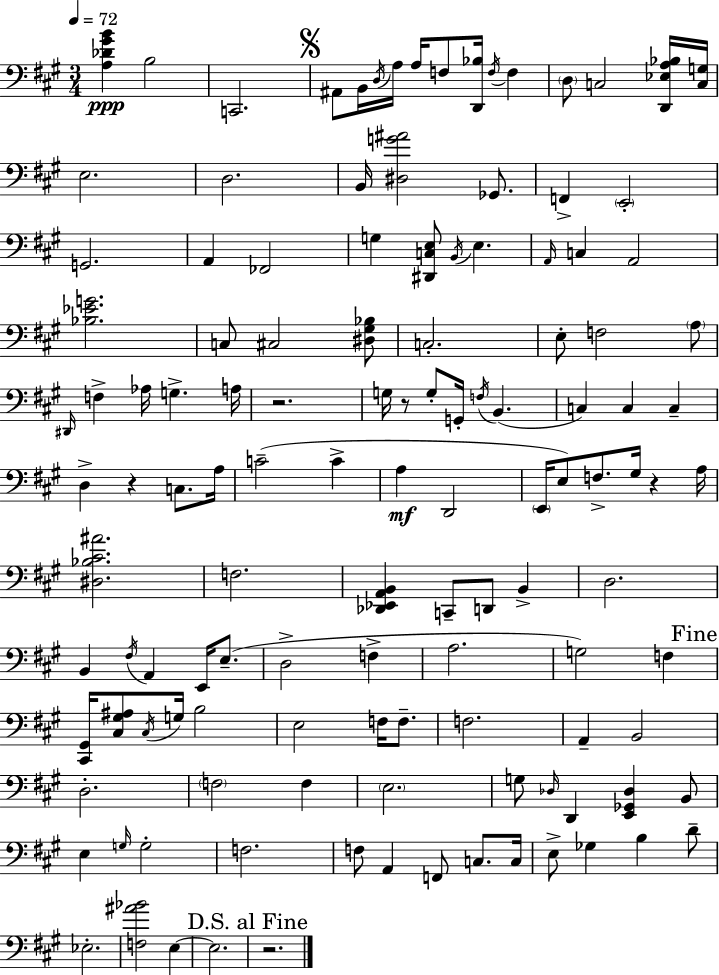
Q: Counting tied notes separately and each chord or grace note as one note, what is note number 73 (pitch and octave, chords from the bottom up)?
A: D3